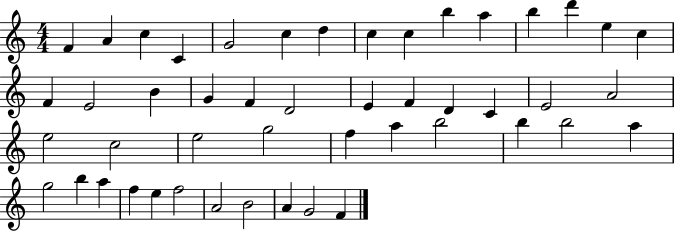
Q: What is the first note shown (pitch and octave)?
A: F4